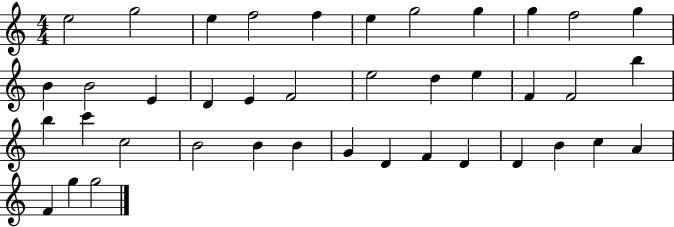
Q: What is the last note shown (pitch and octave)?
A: G5